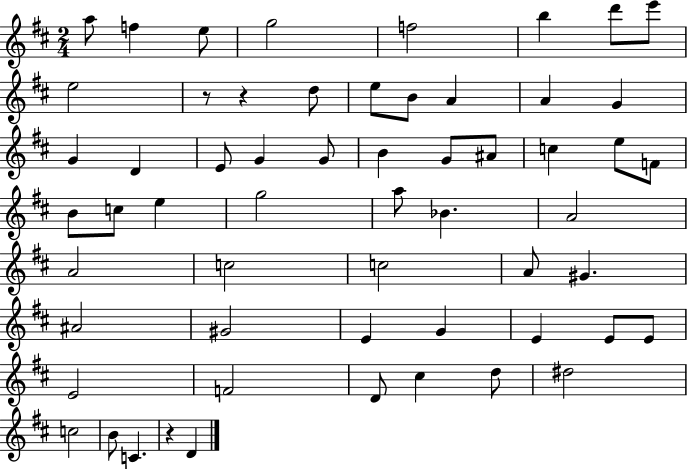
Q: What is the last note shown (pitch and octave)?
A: D4